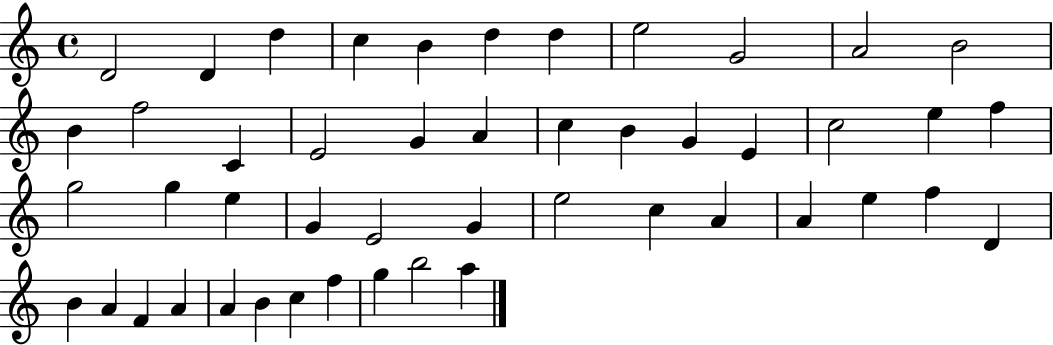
{
  \clef treble
  \time 4/4
  \defaultTimeSignature
  \key c \major
  d'2 d'4 d''4 | c''4 b'4 d''4 d''4 | e''2 g'2 | a'2 b'2 | \break b'4 f''2 c'4 | e'2 g'4 a'4 | c''4 b'4 g'4 e'4 | c''2 e''4 f''4 | \break g''2 g''4 e''4 | g'4 e'2 g'4 | e''2 c''4 a'4 | a'4 e''4 f''4 d'4 | \break b'4 a'4 f'4 a'4 | a'4 b'4 c''4 f''4 | g''4 b''2 a''4 | \bar "|."
}